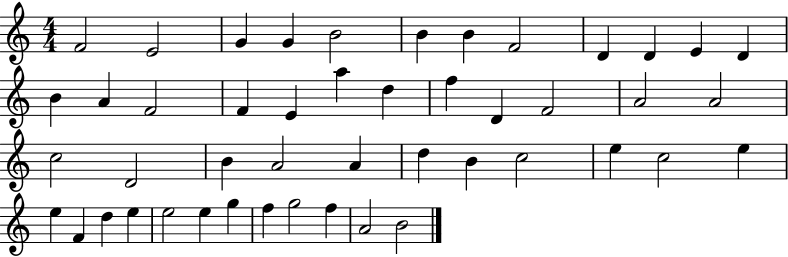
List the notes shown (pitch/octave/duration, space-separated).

F4/h E4/h G4/q G4/q B4/h B4/q B4/q F4/h D4/q D4/q E4/q D4/q B4/q A4/q F4/h F4/q E4/q A5/q D5/q F5/q D4/q F4/h A4/h A4/h C5/h D4/h B4/q A4/h A4/q D5/q B4/q C5/h E5/q C5/h E5/q E5/q F4/q D5/q E5/q E5/h E5/q G5/q F5/q G5/h F5/q A4/h B4/h